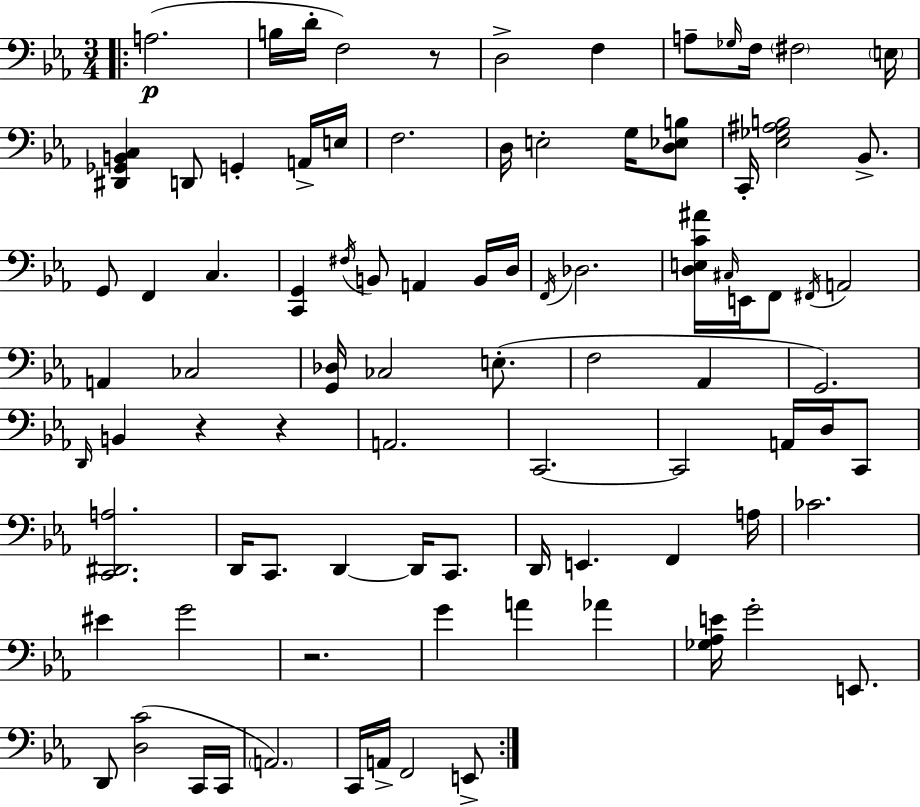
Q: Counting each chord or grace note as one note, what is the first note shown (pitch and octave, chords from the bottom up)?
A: A3